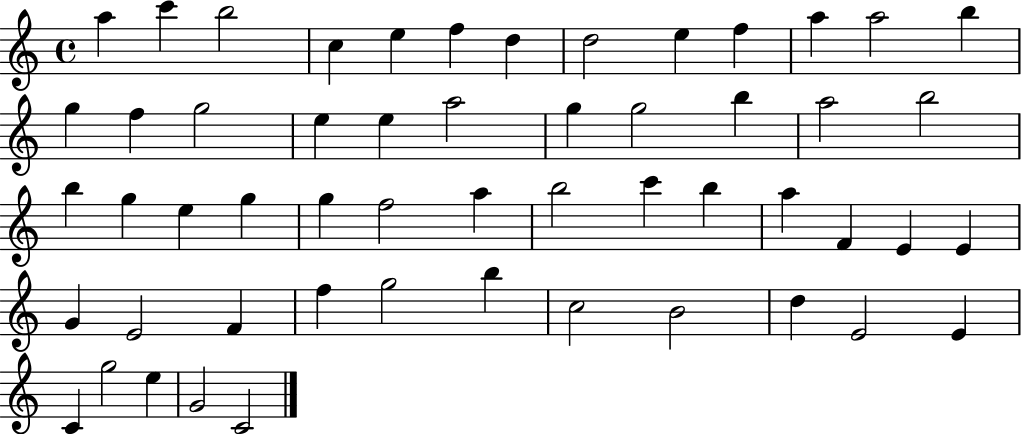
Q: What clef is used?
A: treble